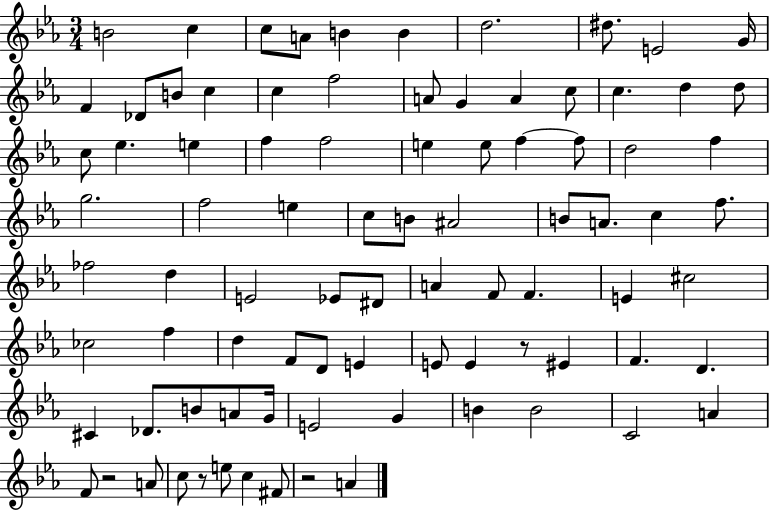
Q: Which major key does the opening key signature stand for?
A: Eb major